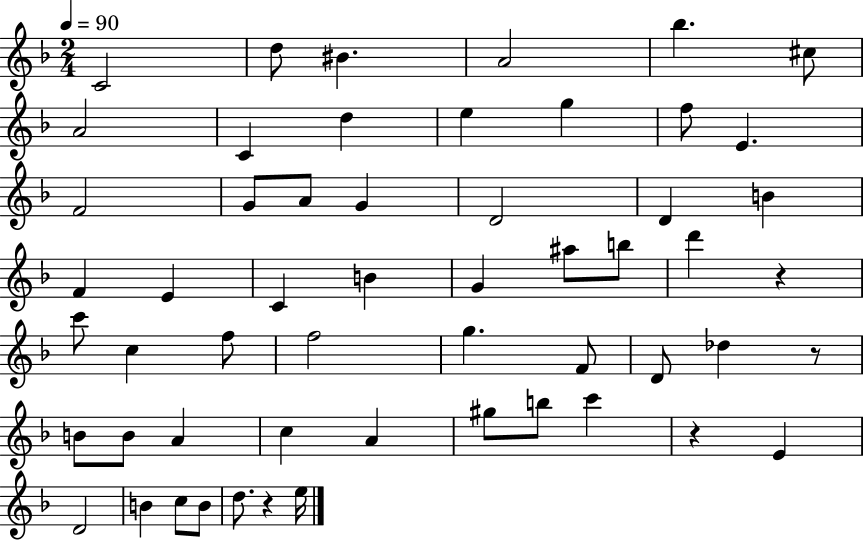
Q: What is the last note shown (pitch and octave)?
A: E5